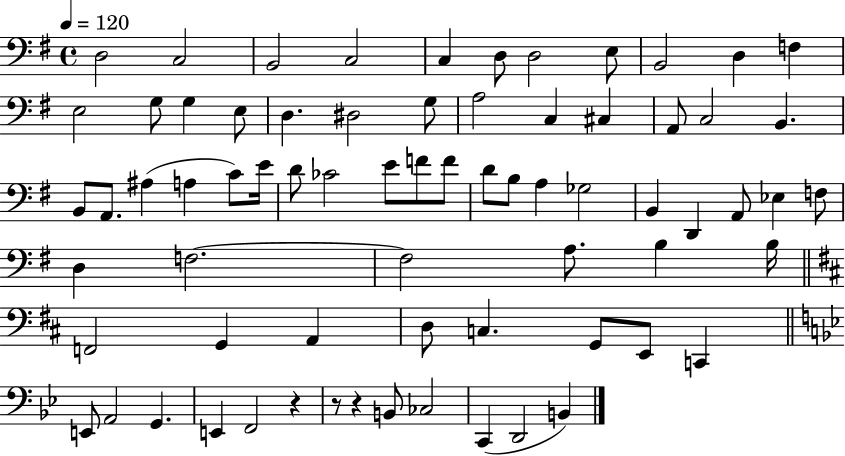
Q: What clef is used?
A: bass